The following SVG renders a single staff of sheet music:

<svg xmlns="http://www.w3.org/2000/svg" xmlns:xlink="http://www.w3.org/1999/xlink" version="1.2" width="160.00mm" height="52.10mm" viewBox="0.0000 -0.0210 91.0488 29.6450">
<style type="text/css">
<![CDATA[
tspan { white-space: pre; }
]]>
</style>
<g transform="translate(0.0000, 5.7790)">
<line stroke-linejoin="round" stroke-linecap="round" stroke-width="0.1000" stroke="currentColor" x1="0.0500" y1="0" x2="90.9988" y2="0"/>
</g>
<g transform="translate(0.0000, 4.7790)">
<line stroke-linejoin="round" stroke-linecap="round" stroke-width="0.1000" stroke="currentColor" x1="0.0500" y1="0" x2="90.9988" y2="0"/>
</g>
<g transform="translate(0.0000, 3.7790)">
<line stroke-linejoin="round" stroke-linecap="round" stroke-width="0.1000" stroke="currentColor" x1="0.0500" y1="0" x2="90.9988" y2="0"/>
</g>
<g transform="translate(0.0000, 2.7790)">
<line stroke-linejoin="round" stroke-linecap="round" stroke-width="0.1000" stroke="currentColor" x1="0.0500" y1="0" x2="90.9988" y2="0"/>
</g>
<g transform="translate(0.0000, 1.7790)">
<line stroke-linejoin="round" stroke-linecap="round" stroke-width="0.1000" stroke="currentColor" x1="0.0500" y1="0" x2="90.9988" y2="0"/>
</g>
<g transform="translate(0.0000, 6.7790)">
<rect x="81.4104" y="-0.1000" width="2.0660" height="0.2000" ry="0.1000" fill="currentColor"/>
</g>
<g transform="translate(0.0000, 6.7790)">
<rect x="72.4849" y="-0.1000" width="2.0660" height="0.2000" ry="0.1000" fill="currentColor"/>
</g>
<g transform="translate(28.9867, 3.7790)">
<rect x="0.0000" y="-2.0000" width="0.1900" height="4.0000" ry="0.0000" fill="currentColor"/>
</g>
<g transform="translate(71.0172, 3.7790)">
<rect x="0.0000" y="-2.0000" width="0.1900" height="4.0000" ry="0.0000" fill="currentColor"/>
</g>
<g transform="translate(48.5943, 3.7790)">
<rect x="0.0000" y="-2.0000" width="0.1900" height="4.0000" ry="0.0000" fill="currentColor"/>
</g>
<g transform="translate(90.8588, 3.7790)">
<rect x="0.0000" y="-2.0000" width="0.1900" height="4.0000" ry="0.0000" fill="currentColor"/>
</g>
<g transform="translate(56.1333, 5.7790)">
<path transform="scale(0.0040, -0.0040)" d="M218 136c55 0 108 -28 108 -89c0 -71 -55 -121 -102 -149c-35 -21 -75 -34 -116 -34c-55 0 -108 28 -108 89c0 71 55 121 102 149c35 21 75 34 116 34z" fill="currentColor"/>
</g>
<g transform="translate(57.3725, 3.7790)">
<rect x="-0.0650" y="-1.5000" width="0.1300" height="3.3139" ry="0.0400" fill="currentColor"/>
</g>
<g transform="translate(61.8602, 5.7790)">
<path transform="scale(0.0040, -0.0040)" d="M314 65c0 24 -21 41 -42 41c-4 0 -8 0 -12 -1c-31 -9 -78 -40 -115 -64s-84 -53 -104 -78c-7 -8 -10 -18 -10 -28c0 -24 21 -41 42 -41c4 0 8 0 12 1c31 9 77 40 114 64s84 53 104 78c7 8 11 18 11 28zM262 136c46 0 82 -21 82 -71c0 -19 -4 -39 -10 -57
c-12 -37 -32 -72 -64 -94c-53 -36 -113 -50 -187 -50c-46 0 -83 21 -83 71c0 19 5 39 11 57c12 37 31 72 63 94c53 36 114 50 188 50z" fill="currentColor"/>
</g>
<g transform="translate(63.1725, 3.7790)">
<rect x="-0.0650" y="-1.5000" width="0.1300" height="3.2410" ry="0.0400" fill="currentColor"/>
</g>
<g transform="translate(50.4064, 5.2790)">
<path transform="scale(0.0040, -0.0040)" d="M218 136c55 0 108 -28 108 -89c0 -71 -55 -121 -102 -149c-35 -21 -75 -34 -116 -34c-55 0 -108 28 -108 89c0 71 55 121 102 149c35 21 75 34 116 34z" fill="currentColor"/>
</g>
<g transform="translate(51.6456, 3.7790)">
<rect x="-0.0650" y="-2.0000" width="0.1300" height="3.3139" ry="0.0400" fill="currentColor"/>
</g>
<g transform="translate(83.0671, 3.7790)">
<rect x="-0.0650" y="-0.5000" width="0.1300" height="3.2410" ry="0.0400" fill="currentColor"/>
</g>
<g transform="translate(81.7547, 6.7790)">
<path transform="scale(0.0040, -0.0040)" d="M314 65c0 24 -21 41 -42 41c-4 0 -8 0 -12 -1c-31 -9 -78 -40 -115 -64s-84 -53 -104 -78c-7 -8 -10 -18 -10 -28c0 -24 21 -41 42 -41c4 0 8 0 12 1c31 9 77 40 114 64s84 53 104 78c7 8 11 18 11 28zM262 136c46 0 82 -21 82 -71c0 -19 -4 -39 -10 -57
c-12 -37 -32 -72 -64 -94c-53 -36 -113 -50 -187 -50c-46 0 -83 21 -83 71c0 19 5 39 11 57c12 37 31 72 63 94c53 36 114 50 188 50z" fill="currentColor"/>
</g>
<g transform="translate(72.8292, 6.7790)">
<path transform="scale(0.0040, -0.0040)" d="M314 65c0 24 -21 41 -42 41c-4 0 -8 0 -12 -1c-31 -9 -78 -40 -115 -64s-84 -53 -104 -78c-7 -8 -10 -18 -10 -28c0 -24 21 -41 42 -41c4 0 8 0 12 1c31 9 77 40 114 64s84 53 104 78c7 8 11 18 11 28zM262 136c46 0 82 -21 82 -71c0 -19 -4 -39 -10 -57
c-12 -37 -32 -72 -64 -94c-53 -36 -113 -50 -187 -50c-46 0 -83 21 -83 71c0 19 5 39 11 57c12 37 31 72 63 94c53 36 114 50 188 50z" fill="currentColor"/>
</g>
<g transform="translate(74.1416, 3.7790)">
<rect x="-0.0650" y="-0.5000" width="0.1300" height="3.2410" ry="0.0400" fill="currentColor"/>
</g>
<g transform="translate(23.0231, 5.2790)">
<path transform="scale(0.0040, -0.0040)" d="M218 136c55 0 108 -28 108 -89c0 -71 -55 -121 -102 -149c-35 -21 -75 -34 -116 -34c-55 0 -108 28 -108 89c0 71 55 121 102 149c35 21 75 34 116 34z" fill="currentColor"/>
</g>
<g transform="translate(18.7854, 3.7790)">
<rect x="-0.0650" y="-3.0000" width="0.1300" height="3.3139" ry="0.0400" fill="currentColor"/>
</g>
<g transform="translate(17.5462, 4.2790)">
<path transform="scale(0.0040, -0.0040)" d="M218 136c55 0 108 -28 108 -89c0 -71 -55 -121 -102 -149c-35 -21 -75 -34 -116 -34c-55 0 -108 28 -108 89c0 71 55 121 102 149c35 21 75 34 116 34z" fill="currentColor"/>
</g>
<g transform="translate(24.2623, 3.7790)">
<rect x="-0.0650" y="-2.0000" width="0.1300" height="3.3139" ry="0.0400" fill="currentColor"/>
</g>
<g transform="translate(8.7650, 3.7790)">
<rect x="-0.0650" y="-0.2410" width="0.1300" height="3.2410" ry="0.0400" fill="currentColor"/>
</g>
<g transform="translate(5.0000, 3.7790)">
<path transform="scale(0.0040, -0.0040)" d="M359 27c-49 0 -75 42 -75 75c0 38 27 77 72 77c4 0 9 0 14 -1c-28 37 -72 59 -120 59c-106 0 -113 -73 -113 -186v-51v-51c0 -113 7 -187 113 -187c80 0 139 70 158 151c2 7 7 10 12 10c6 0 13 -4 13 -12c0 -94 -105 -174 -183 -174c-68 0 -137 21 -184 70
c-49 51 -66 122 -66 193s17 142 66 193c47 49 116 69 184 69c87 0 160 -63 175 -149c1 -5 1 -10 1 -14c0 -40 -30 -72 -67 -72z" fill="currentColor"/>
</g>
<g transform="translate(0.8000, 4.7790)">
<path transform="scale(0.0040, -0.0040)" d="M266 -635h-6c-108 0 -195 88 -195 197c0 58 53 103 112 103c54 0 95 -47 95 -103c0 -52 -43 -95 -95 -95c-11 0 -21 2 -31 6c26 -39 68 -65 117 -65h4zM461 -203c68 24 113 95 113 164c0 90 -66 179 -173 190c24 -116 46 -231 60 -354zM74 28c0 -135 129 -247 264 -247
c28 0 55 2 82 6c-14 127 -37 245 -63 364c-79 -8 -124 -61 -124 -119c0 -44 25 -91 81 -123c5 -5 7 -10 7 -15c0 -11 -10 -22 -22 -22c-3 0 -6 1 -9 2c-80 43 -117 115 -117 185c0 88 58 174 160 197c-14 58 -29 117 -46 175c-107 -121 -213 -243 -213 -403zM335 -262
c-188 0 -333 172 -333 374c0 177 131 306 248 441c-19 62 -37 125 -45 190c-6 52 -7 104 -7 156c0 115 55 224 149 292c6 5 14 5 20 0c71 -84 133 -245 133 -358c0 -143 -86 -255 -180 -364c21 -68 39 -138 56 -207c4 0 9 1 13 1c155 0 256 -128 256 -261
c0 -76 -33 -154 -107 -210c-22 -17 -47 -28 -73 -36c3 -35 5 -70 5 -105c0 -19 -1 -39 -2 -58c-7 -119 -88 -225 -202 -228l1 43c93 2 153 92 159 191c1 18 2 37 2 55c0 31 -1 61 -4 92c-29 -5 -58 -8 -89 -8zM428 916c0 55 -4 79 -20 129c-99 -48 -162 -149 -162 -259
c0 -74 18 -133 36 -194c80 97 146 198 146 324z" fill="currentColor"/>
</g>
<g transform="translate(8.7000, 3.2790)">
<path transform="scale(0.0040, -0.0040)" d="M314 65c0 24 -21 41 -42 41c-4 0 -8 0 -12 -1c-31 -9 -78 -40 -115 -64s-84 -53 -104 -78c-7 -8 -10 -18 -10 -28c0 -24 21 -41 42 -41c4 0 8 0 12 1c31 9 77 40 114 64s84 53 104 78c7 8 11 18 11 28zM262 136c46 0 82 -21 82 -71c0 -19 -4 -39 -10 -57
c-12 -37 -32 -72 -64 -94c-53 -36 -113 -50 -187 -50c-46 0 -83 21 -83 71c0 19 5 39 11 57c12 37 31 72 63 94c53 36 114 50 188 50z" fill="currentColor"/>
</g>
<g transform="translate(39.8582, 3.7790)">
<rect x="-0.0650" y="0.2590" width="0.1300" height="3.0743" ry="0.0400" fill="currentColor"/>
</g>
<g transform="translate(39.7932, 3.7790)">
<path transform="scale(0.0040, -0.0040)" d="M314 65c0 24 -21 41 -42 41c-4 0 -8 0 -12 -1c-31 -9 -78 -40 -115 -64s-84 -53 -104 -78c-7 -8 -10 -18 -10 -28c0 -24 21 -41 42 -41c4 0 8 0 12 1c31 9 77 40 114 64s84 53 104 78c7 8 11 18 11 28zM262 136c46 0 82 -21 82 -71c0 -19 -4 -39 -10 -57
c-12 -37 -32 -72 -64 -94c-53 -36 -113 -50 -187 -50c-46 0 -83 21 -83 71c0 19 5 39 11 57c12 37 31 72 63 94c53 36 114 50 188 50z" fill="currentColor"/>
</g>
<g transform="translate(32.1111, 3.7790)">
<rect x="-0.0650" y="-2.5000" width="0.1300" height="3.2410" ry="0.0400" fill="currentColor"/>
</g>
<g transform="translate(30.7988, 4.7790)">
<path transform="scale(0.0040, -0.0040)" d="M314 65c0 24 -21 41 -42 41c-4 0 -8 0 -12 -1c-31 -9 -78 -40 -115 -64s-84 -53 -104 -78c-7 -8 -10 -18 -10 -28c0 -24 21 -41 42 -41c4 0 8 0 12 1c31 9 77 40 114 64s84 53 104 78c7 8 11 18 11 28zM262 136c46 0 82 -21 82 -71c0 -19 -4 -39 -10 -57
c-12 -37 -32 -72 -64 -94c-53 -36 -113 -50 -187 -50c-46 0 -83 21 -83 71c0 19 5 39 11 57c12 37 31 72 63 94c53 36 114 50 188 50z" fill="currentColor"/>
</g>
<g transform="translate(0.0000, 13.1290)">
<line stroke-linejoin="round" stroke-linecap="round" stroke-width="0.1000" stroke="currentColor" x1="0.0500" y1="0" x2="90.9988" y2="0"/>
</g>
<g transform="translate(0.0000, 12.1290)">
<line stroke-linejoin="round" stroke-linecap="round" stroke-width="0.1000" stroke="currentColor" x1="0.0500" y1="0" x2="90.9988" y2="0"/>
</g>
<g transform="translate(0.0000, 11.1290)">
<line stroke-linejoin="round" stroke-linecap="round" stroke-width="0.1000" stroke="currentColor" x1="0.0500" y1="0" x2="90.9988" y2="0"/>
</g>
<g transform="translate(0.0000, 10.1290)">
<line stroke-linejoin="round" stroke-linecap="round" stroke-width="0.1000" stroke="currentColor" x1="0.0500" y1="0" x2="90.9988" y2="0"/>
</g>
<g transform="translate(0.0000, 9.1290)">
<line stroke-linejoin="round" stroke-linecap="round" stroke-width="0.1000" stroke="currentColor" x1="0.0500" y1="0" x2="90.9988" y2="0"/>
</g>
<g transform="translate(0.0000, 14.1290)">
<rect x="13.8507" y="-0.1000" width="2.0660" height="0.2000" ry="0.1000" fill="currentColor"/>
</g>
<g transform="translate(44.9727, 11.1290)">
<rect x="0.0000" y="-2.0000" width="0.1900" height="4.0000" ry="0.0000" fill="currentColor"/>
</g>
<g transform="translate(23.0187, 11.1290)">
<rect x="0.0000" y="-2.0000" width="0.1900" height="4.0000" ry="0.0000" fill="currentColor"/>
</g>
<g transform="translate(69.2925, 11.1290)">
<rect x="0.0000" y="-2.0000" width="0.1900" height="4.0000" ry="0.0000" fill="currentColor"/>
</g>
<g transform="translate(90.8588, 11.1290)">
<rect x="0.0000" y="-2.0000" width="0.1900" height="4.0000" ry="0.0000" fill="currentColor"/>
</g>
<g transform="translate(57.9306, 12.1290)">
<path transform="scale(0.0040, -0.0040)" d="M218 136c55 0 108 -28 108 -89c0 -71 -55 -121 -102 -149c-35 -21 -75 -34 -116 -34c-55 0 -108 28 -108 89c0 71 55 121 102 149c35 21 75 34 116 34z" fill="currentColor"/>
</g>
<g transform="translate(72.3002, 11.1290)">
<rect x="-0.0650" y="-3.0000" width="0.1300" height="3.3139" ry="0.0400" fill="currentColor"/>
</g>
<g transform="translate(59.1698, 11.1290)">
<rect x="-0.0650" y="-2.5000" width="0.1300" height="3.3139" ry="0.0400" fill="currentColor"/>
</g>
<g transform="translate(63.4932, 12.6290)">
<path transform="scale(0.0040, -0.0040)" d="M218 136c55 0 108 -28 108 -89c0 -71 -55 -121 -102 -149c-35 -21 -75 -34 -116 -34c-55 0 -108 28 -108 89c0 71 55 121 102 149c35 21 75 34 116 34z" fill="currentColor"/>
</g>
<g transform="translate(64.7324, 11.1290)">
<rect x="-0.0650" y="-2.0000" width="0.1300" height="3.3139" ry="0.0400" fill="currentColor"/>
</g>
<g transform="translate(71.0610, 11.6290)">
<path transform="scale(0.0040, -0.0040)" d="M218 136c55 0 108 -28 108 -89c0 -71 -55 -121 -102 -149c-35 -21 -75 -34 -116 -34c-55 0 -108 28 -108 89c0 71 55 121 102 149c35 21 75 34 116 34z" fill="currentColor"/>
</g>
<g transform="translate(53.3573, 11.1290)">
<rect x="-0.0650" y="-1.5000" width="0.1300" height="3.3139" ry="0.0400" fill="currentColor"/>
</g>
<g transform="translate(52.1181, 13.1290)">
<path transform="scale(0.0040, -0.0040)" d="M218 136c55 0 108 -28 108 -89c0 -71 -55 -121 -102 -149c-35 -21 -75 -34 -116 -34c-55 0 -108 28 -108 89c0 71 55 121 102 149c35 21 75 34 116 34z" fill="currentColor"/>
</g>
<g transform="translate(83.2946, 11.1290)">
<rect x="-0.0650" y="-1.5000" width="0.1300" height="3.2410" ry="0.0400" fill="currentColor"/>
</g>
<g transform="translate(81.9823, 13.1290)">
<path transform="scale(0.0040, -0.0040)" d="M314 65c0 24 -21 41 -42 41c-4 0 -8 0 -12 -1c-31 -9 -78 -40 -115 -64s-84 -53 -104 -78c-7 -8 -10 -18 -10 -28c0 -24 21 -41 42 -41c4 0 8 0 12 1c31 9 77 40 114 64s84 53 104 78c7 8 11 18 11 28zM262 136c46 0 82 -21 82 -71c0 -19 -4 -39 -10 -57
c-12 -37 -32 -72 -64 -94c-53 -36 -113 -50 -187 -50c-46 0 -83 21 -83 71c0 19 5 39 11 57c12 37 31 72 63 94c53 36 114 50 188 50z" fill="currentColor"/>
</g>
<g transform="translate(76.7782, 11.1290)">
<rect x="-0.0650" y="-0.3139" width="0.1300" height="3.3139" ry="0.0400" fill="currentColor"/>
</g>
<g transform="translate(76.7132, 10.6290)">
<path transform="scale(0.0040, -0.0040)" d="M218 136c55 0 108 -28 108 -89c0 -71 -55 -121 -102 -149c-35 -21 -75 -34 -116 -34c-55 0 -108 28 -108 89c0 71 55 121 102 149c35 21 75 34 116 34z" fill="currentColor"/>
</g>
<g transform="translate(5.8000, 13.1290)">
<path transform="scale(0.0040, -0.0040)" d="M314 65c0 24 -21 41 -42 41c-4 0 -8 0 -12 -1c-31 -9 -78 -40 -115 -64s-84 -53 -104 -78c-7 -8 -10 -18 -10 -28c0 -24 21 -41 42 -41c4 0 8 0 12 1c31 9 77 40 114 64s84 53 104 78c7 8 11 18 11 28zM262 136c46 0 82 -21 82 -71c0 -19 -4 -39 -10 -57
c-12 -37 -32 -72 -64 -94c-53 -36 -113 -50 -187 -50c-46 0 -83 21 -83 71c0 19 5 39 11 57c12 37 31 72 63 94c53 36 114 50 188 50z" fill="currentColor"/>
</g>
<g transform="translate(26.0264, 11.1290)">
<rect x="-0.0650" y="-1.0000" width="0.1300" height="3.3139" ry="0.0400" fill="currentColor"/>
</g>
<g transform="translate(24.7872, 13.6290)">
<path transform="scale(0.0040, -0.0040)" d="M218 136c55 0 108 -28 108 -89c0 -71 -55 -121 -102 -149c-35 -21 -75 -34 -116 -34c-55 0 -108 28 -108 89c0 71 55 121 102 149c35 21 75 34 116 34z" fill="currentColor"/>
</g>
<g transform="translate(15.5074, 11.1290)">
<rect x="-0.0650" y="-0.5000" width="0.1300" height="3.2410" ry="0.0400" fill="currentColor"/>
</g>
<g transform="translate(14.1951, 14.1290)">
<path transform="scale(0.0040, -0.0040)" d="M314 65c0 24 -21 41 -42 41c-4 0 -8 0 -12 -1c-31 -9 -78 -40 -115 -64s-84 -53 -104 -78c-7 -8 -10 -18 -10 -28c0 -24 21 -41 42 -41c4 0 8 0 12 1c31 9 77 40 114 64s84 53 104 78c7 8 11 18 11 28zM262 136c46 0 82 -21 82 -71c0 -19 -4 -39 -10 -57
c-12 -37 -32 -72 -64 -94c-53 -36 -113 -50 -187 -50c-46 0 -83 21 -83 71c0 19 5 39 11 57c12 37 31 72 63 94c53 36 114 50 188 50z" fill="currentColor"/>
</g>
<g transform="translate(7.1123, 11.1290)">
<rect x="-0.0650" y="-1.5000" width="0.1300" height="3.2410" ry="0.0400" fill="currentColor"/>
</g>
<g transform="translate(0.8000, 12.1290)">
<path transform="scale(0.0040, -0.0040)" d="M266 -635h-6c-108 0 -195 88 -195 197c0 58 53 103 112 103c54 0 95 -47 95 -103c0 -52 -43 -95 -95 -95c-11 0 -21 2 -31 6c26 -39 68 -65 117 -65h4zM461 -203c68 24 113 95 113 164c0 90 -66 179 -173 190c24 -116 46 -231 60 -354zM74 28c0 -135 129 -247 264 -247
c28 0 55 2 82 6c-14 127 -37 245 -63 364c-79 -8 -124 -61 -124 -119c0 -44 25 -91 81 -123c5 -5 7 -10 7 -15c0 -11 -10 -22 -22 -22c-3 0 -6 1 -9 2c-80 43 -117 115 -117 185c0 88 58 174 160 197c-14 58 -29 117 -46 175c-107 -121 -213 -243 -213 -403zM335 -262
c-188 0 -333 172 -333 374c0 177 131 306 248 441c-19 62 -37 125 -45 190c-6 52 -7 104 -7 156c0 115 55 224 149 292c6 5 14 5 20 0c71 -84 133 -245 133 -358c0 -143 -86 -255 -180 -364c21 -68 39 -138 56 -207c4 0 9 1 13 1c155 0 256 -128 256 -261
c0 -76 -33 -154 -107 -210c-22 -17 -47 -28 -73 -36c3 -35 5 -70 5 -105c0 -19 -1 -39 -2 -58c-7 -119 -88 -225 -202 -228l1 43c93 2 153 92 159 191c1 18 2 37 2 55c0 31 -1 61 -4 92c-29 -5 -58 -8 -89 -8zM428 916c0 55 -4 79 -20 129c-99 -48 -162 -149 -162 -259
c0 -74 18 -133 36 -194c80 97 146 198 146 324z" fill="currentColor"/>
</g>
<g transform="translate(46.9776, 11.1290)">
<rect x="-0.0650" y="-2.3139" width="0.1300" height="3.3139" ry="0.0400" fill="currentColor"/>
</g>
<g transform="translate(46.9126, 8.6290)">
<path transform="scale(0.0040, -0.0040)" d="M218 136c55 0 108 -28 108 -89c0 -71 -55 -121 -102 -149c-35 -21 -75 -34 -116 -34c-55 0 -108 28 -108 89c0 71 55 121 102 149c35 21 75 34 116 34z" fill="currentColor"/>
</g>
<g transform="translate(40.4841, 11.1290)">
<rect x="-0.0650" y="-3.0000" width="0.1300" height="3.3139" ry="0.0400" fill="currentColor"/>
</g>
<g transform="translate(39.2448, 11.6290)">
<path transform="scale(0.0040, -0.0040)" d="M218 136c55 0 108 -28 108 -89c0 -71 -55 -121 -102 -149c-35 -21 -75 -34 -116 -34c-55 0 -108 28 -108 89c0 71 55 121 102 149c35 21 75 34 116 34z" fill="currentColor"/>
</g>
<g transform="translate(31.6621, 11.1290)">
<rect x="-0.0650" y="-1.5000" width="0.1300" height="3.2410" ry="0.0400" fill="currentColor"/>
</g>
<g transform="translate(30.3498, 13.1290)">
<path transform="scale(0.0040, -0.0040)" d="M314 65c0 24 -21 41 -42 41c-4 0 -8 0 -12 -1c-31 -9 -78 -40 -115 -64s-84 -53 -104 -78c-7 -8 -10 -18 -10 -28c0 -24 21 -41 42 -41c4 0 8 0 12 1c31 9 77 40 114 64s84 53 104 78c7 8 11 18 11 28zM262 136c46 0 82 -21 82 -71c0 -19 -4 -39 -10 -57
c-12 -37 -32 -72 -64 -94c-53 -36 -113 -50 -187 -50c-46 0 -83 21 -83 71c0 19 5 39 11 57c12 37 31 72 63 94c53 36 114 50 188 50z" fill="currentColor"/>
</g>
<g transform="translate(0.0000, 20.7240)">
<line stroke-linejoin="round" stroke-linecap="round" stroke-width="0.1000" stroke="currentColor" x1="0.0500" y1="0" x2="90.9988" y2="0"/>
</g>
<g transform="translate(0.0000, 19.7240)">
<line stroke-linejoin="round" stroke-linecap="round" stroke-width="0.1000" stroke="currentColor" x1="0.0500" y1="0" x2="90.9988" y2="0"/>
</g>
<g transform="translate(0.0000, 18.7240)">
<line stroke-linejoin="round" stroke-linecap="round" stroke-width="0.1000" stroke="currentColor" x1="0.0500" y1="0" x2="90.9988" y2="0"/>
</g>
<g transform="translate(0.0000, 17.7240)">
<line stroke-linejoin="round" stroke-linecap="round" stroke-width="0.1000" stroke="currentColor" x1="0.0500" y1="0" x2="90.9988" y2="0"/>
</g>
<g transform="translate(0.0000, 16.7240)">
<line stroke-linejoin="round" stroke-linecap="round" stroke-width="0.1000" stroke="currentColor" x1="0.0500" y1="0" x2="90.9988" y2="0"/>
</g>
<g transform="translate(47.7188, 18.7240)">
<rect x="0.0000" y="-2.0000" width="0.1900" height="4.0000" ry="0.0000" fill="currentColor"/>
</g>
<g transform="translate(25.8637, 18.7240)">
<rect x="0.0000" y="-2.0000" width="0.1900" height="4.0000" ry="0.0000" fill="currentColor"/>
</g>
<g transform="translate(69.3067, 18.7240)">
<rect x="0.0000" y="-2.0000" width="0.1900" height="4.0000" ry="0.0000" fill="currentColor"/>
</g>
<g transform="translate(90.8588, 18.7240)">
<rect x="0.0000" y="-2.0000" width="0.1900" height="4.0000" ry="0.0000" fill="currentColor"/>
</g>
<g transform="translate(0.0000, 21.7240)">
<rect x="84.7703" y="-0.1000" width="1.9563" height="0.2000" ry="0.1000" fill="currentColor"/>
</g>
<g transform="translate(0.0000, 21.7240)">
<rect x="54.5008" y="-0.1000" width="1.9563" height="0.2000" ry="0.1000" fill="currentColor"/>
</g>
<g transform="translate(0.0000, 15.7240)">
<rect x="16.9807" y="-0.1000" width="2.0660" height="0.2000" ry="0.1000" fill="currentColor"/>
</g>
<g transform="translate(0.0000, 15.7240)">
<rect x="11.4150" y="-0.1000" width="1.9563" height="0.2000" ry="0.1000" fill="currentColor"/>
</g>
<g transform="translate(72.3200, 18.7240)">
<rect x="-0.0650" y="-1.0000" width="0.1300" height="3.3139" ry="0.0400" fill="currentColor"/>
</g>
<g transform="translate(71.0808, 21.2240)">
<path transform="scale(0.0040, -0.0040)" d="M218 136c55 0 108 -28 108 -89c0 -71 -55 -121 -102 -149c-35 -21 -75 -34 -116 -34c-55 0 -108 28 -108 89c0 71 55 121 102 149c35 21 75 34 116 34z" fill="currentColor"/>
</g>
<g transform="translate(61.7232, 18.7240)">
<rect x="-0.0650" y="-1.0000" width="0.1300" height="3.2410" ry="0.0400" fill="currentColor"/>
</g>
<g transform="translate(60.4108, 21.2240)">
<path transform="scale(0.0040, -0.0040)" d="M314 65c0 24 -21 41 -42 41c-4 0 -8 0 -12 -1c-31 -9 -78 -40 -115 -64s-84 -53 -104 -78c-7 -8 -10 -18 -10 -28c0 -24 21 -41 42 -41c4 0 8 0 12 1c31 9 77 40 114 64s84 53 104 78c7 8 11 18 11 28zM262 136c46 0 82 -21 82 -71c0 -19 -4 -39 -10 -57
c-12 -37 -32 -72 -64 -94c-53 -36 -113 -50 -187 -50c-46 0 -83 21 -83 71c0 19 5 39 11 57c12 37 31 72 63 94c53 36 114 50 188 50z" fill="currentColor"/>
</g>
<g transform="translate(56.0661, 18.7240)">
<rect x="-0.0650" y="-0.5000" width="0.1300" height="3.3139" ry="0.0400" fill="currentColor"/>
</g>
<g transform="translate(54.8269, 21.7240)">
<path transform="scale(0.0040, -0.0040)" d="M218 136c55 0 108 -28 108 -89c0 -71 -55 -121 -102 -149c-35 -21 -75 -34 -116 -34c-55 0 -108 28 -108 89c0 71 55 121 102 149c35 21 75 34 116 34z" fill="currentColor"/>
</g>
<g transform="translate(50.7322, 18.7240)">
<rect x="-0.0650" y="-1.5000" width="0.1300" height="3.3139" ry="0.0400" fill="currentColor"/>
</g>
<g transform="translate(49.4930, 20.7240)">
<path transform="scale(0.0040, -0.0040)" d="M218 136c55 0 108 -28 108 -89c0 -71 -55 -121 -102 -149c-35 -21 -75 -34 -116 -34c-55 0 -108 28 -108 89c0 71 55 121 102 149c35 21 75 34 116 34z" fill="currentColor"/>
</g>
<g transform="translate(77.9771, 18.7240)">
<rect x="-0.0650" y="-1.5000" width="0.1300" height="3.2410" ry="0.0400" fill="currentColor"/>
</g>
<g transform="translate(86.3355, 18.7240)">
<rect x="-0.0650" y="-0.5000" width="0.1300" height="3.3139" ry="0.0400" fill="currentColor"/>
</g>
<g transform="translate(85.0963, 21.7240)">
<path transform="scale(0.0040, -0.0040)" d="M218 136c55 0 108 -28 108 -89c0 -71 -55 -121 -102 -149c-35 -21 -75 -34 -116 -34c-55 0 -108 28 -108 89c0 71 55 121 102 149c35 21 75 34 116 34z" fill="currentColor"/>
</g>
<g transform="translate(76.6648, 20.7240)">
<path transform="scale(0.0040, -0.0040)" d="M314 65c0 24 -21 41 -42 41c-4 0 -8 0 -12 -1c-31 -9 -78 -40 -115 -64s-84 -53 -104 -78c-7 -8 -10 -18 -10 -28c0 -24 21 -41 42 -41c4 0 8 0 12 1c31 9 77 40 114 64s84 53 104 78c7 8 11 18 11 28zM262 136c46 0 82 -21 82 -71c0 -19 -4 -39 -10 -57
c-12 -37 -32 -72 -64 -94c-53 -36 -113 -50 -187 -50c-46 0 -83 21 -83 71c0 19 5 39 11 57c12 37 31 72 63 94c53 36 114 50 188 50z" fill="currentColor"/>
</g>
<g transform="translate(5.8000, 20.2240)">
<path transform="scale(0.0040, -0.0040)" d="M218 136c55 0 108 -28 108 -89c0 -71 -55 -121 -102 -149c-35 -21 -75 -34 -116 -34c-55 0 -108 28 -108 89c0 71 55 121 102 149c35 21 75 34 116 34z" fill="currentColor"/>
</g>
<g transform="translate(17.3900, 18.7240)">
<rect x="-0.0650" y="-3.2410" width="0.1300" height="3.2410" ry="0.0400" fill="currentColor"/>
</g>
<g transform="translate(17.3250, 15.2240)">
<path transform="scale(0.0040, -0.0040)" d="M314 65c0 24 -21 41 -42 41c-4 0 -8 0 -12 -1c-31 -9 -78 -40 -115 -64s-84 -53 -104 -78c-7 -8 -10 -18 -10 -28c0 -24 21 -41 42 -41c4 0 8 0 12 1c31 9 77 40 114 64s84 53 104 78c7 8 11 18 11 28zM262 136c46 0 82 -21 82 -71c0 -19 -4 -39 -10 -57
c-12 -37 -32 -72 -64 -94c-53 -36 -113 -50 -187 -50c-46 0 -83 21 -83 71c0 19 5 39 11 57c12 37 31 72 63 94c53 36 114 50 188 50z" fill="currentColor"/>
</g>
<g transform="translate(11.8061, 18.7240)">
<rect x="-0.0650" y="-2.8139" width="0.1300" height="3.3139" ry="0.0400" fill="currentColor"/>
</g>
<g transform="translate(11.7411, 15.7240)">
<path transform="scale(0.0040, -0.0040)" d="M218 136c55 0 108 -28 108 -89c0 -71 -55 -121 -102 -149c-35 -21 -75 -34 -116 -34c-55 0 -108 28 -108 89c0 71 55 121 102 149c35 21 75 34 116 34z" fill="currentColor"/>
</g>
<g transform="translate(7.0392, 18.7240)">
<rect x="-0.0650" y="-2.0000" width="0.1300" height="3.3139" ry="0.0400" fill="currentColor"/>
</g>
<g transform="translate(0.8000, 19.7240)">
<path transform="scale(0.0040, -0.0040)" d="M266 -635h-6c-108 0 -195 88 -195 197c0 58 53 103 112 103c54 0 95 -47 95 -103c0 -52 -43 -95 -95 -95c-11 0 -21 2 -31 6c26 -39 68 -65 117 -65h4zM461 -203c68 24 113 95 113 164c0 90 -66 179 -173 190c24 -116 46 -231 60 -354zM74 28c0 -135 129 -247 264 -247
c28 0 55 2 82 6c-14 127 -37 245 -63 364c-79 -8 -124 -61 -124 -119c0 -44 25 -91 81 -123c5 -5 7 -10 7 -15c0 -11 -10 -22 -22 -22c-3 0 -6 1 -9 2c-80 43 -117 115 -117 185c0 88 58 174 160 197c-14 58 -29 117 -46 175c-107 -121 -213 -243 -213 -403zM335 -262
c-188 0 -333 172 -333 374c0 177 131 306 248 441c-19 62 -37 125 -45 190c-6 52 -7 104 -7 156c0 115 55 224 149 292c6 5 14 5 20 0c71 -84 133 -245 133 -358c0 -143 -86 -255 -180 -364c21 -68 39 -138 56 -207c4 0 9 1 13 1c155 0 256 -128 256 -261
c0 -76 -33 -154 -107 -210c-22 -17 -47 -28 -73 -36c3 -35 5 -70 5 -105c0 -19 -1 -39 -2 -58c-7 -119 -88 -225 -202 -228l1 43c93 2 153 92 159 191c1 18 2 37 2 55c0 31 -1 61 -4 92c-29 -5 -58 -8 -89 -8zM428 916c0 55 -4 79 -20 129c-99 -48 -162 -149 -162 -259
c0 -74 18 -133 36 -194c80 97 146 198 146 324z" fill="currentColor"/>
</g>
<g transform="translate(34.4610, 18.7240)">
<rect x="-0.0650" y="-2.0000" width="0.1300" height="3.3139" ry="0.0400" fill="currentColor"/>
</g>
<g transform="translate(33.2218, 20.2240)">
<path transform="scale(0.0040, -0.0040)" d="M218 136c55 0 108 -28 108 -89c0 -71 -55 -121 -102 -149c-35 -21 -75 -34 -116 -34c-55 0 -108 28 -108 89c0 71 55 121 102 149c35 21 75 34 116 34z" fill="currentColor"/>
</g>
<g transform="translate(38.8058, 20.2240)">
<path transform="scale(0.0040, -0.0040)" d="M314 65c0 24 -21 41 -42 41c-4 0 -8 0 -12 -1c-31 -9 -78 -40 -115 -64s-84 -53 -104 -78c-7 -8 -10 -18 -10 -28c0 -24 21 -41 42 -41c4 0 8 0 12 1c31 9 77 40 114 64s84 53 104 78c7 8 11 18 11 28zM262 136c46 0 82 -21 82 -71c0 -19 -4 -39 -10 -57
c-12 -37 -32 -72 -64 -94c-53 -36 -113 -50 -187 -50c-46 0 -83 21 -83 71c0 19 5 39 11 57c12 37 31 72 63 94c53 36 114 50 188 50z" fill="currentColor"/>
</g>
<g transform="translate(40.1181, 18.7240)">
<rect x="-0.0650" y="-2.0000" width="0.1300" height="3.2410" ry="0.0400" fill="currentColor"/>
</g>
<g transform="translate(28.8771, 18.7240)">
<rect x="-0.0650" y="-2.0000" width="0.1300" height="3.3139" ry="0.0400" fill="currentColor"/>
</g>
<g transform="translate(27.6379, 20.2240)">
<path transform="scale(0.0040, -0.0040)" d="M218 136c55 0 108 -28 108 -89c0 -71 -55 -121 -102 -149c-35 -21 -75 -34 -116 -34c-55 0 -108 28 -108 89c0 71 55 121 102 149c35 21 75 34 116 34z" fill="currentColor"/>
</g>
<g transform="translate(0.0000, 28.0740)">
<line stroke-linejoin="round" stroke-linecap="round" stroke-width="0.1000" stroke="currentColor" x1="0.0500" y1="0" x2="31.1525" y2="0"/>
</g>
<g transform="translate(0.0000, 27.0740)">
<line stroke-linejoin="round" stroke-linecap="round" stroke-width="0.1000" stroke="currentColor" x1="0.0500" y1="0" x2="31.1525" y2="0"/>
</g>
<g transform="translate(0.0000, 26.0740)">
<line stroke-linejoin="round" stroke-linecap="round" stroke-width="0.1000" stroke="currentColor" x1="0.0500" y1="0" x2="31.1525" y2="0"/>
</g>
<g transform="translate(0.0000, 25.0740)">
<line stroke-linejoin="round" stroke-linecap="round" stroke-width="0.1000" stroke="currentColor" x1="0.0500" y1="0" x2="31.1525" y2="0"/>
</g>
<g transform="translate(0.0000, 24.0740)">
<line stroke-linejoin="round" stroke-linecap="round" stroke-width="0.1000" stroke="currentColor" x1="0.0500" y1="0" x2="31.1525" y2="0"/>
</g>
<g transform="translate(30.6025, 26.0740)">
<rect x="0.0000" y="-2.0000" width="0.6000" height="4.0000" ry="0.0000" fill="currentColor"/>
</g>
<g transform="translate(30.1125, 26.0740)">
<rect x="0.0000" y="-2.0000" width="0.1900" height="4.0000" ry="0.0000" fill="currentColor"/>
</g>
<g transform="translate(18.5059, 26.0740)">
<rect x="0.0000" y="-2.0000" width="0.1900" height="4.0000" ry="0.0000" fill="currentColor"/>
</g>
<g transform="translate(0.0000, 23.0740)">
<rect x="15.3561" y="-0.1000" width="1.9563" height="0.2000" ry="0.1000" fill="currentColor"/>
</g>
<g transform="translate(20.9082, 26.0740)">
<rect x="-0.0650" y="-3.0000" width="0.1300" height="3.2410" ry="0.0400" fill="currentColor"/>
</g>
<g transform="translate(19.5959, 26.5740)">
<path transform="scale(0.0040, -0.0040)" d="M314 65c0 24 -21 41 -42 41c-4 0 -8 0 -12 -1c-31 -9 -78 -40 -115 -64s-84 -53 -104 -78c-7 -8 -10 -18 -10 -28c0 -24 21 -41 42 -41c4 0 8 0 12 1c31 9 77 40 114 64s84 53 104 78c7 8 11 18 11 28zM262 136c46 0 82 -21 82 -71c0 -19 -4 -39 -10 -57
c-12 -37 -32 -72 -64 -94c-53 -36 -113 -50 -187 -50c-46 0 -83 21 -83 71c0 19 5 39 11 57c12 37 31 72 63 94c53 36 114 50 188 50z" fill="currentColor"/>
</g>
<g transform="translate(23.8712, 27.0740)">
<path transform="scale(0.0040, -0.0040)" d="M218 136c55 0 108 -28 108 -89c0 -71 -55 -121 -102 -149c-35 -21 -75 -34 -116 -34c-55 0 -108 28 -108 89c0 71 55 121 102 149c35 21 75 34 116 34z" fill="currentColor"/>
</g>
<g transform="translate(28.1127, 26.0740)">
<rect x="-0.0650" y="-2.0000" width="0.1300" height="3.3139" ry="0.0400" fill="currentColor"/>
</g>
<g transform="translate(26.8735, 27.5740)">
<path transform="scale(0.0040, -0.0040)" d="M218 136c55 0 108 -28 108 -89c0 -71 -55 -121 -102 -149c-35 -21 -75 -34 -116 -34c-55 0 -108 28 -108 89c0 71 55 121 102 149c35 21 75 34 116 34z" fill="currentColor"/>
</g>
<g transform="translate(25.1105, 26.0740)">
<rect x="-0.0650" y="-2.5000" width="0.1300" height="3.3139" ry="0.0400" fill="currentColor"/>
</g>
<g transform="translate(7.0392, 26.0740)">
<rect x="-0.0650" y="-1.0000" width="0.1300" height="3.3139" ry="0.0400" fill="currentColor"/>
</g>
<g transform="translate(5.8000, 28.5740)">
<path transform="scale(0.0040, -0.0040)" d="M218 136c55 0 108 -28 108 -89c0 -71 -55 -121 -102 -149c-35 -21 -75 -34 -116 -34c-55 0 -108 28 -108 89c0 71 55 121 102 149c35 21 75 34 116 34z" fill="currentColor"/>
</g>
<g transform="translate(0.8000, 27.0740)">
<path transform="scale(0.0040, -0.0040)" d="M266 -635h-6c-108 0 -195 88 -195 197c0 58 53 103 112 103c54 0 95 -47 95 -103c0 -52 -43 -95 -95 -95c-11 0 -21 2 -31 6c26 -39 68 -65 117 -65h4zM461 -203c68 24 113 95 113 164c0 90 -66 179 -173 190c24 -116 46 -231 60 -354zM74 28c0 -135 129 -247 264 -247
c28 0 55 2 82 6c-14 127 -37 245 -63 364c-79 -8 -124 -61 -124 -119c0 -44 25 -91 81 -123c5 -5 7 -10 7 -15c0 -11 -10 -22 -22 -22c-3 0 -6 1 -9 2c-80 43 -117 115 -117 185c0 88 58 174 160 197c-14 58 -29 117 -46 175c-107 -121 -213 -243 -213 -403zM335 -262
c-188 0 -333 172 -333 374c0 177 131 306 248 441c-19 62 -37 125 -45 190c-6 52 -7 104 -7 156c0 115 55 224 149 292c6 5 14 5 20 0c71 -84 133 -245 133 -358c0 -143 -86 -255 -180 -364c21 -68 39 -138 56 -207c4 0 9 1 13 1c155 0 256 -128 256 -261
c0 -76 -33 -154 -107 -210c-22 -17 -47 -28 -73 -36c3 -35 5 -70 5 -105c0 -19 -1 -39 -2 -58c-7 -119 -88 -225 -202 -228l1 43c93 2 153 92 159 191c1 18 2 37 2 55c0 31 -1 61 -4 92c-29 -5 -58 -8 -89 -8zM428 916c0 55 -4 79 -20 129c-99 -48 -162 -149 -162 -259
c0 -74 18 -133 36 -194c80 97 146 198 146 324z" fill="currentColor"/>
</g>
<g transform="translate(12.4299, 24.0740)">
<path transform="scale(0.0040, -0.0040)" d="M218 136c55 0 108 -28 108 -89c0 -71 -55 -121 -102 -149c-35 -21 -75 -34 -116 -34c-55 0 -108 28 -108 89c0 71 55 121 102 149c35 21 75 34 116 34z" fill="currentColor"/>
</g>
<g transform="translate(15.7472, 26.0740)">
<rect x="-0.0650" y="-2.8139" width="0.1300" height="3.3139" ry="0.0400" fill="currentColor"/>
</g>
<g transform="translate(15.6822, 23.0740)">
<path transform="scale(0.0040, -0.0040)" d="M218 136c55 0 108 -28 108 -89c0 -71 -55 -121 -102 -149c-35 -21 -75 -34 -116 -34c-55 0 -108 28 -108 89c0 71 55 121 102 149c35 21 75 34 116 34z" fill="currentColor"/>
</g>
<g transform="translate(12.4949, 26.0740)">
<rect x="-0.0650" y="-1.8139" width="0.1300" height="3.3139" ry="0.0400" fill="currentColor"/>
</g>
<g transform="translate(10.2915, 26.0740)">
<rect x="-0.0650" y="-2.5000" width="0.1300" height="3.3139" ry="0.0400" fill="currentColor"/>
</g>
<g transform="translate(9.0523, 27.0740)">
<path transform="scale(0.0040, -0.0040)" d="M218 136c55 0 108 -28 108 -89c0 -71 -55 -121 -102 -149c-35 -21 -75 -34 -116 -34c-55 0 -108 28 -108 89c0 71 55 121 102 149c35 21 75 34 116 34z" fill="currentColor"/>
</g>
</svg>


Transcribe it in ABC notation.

X:1
T:
M:C
L:1/8
K:C
c4 A2 F2 | G4 B4 | F2 E2 E4 | C4 C4 |
E4 C4 | D2 E4 A2 | g2 E2 G2 F2 | A2 c2 E4 |
F2 a2 b4 | F2 F2 F4 | E2 C2 D4 | D2 E4 C2 |
D2 G2 f2 a2 | A4 G2 F2 |]